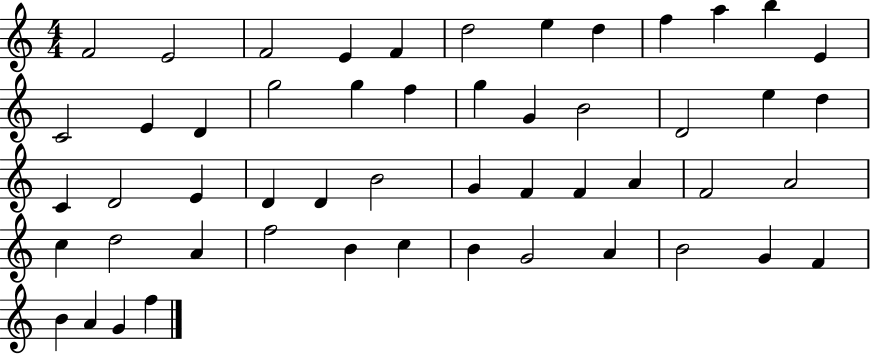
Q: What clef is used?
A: treble